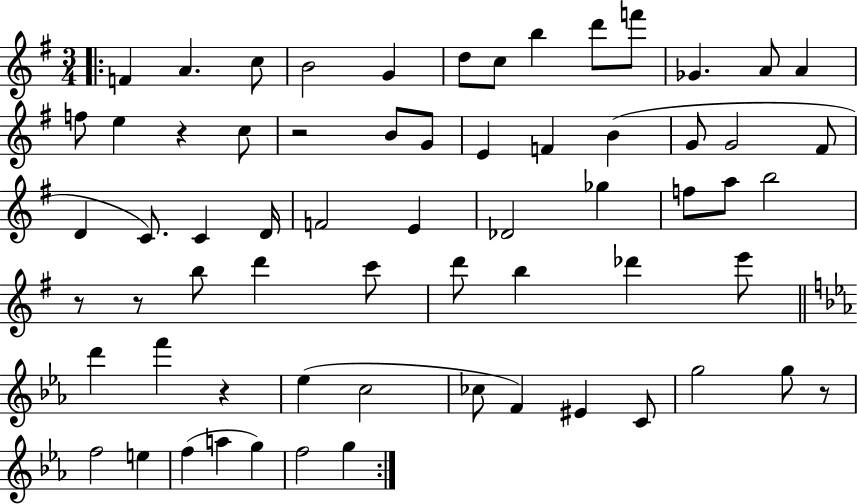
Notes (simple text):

F4/q A4/q. C5/e B4/h G4/q D5/e C5/e B5/q D6/e F6/e Gb4/q. A4/e A4/q F5/e E5/q R/q C5/e R/h B4/e G4/e E4/q F4/q B4/q G4/e G4/h F#4/e D4/q C4/e. C4/q D4/s F4/h E4/q Db4/h Gb5/q F5/e A5/e B5/h R/e R/e B5/e D6/q C6/e D6/e B5/q Db6/q E6/e D6/q F6/q R/q Eb5/q C5/h Cb5/e F4/q E#4/q C4/e G5/h G5/e R/e F5/h E5/q F5/q A5/q G5/q F5/h G5/q